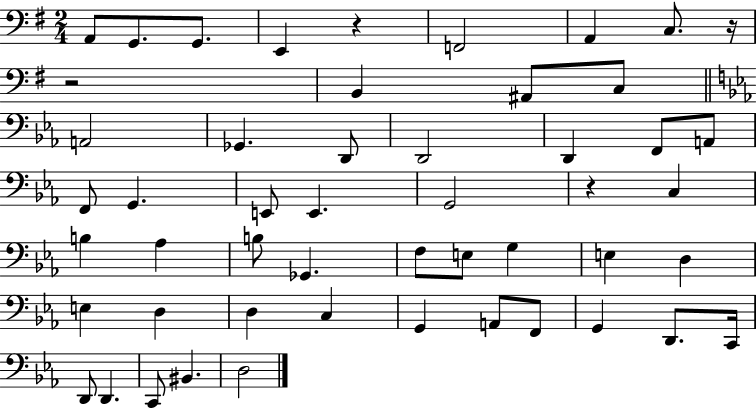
{
  \clef bass
  \numericTimeSignature
  \time 2/4
  \key g \major
  a,8 g,8. g,8. | e,4 r4 | f,2 | a,4 c8. r16 | \break r2 | b,4 ais,8 c8 | \bar "||" \break \key ees \major a,2 | ges,4. d,8 | d,2 | d,4 f,8 a,8 | \break f,8 g,4. | e,8 e,4. | g,2 | r4 c4 | \break b4 aes4 | b8 ges,4. | f8 e8 g4 | e4 d4 | \break e4 d4 | d4 c4 | g,4 a,8 f,8 | g,4 d,8. c,16 | \break d,8 d,4. | c,8 bis,4. | d2 | \bar "|."
}